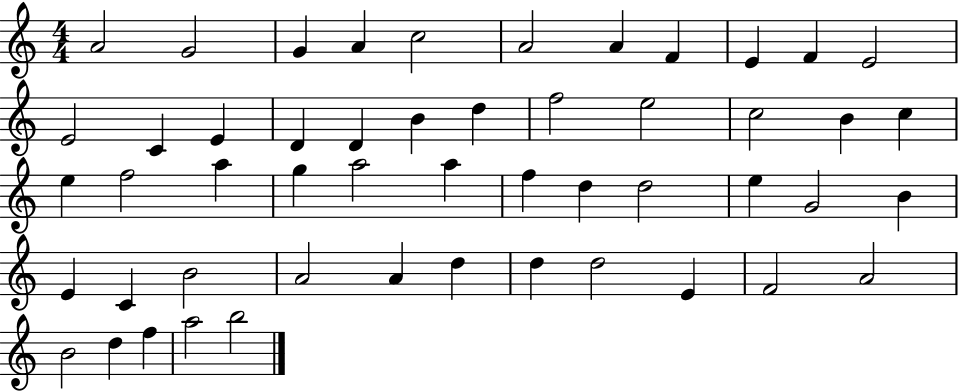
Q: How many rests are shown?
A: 0